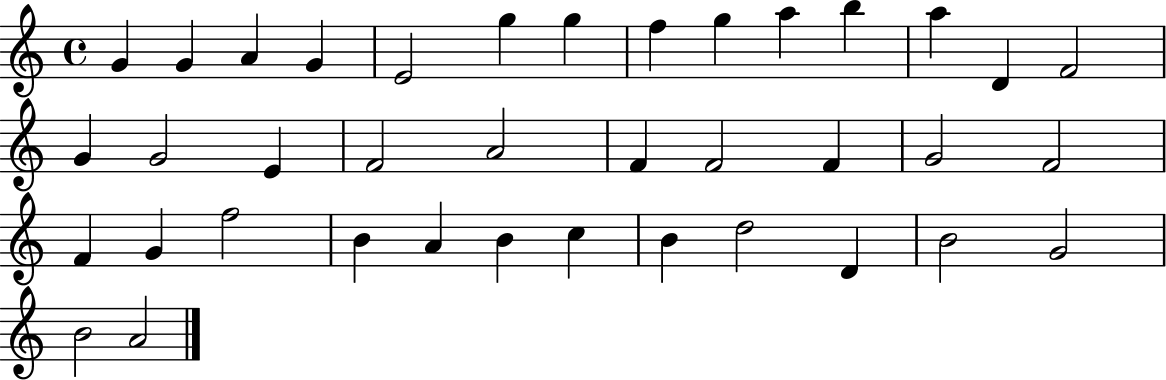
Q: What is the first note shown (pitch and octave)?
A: G4